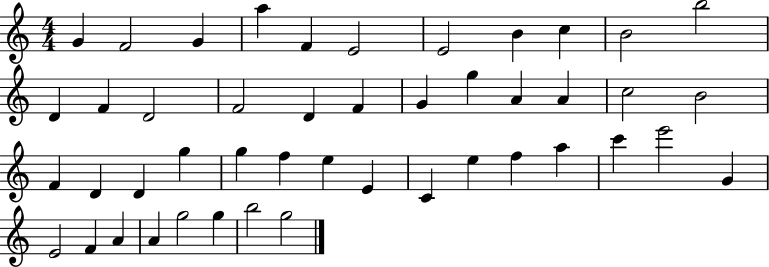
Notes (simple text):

G4/q F4/h G4/q A5/q F4/q E4/h E4/h B4/q C5/q B4/h B5/h D4/q F4/q D4/h F4/h D4/q F4/q G4/q G5/q A4/q A4/q C5/h B4/h F4/q D4/q D4/q G5/q G5/q F5/q E5/q E4/q C4/q E5/q F5/q A5/q C6/q E6/h G4/q E4/h F4/q A4/q A4/q G5/h G5/q B5/h G5/h